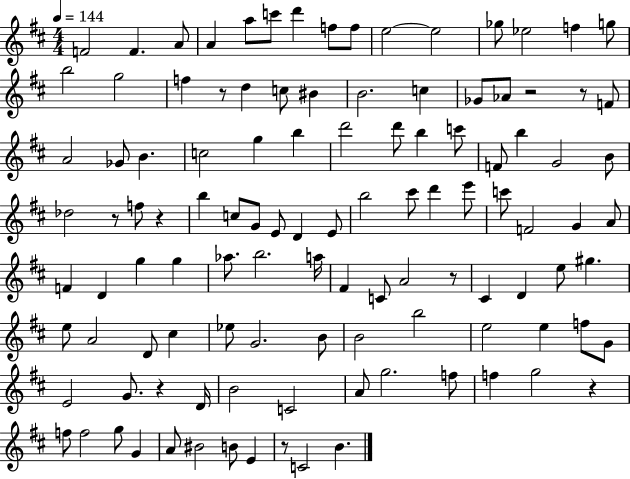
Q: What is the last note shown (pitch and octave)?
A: B4